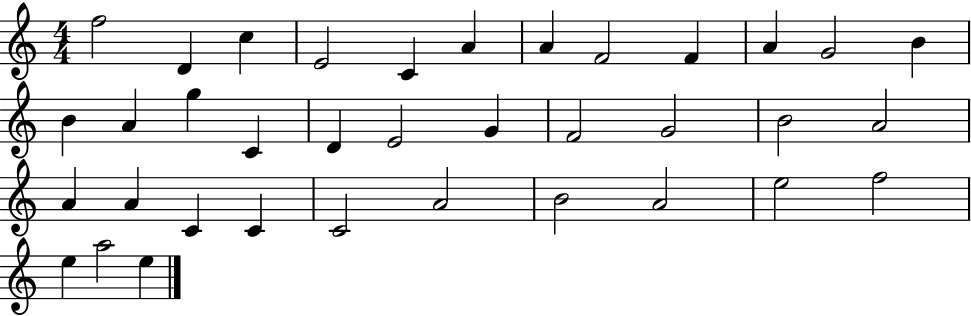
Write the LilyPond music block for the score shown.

{
  \clef treble
  \numericTimeSignature
  \time 4/4
  \key c \major
  f''2 d'4 c''4 | e'2 c'4 a'4 | a'4 f'2 f'4 | a'4 g'2 b'4 | \break b'4 a'4 g''4 c'4 | d'4 e'2 g'4 | f'2 g'2 | b'2 a'2 | \break a'4 a'4 c'4 c'4 | c'2 a'2 | b'2 a'2 | e''2 f''2 | \break e''4 a''2 e''4 | \bar "|."
}